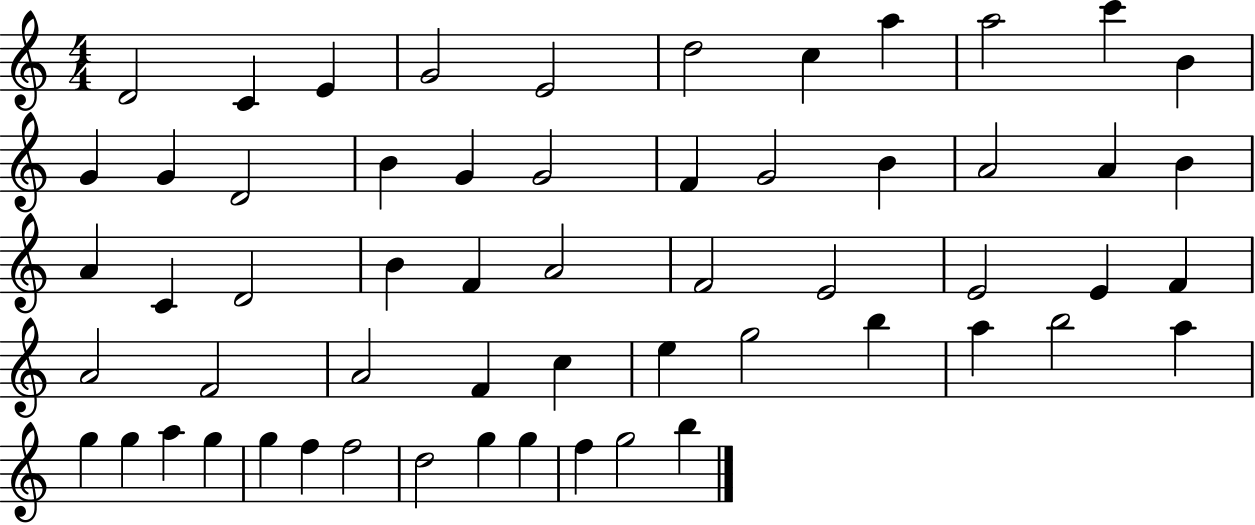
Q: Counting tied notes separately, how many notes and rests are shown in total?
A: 58